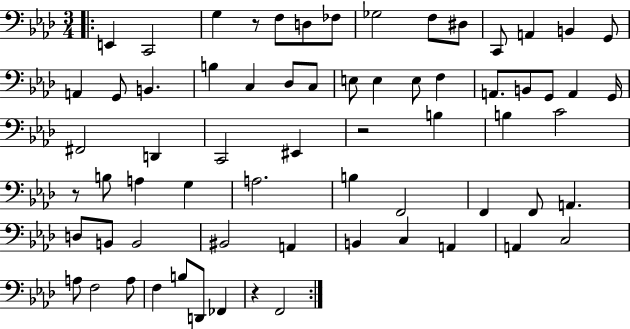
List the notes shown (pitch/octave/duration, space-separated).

E2/q C2/h G3/q R/e F3/e D3/e Fb3/e Gb3/h F3/e D#3/e C2/e A2/q B2/q G2/e A2/q G2/e B2/q. B3/q C3/q Db3/e C3/e E3/e E3/q E3/e F3/q A2/e. B2/e G2/e A2/q G2/s F#2/h D2/q C2/h E#2/q R/h B3/q B3/q C4/h R/e B3/e A3/q G3/q A3/h. B3/q F2/h F2/q F2/e A2/q. D3/e B2/e B2/h B#2/h A2/q B2/q C3/q A2/q A2/q C3/h A3/e F3/h A3/e F3/q B3/e D2/e Fb2/q R/q F2/h